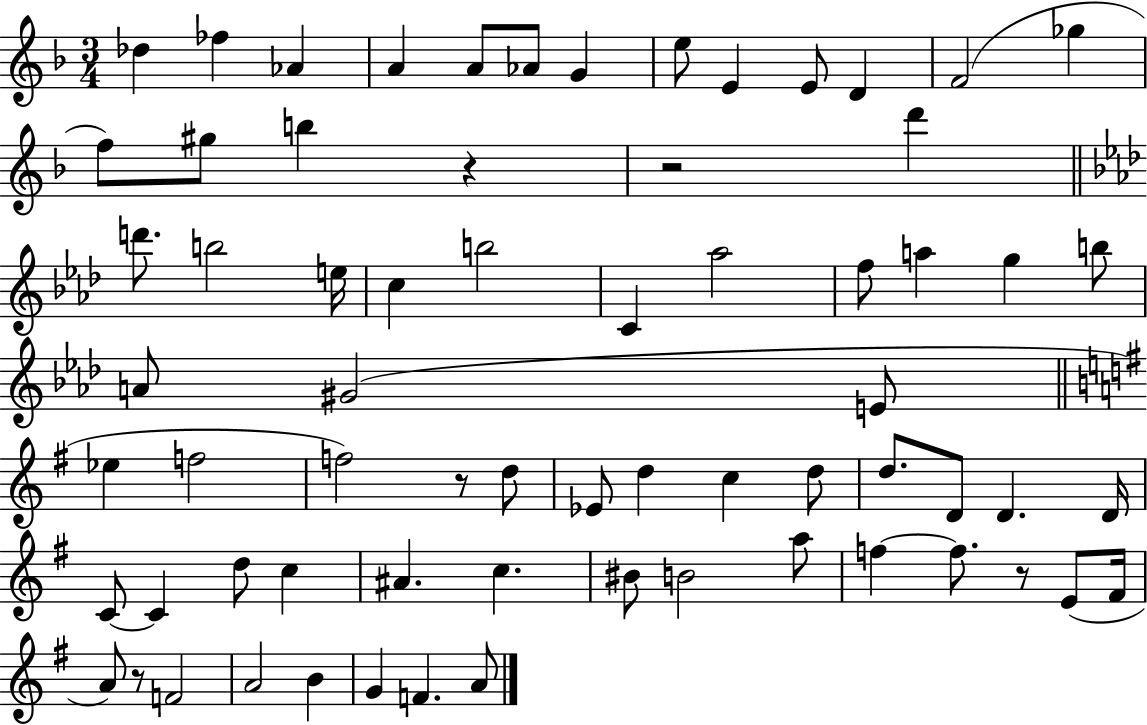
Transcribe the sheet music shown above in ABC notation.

X:1
T:
M:3/4
L:1/8
K:F
_d2 _f2 _A2 | A2 A _A G2 | e E2 E D2 | (F4 _g2 |
f) ^g =b2 z2 | z4 d'2 ||
K:Ab
=d'3/2 =b4 =e/2 | c2 =b4 | C2 a4 | f =a2 g2 =b |
=A (^G4 =E ||
K:Em
_e2 =f4 | =f4) z d | _E d2 c2 d | d3/2 D D3 D/2 |
C- C2 d c2 | ^A3 c3 | ^B =B4 a | =f2- =f3/2 z (E ^F/2 |
A) z =F4 | A4 B2 | G2 =F3 A |]